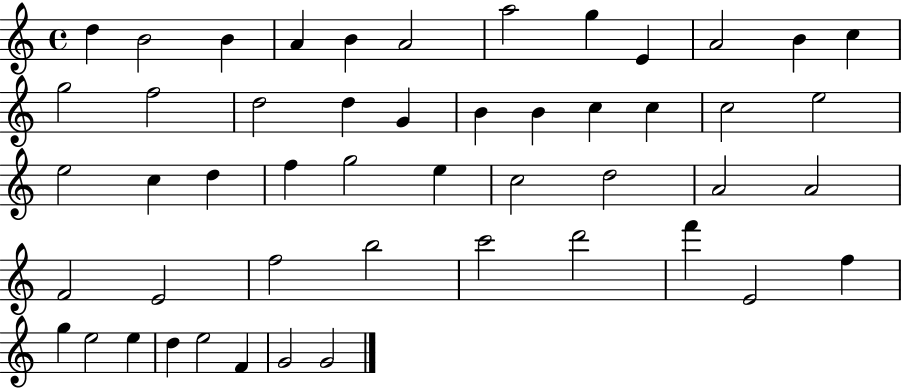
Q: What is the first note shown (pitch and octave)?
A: D5